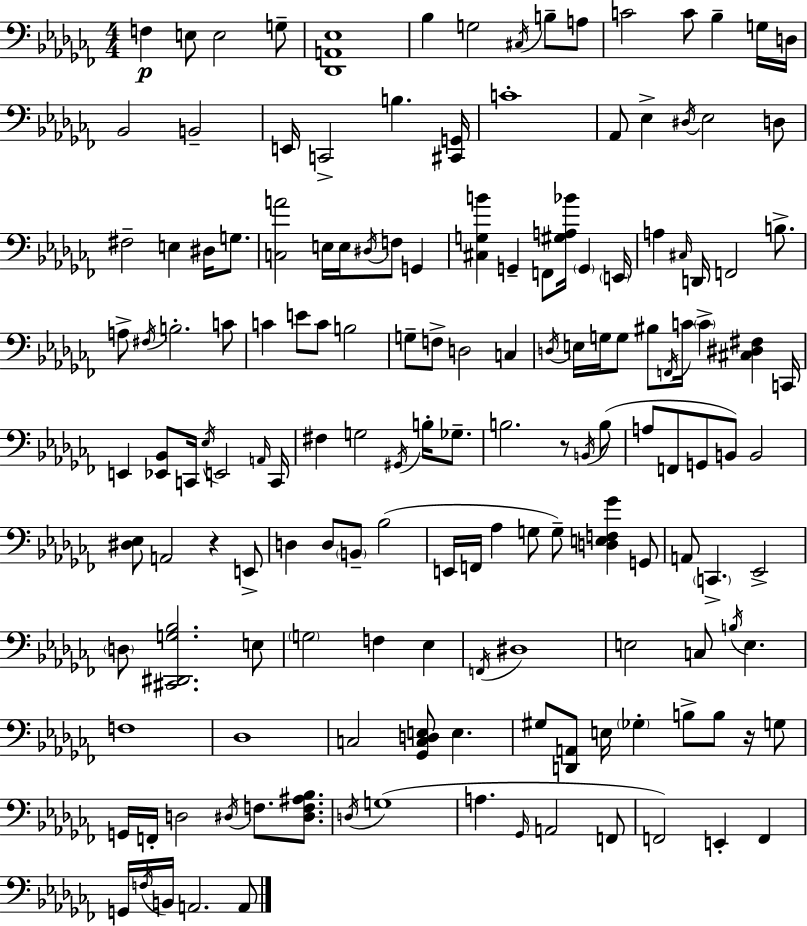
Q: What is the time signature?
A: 4/4